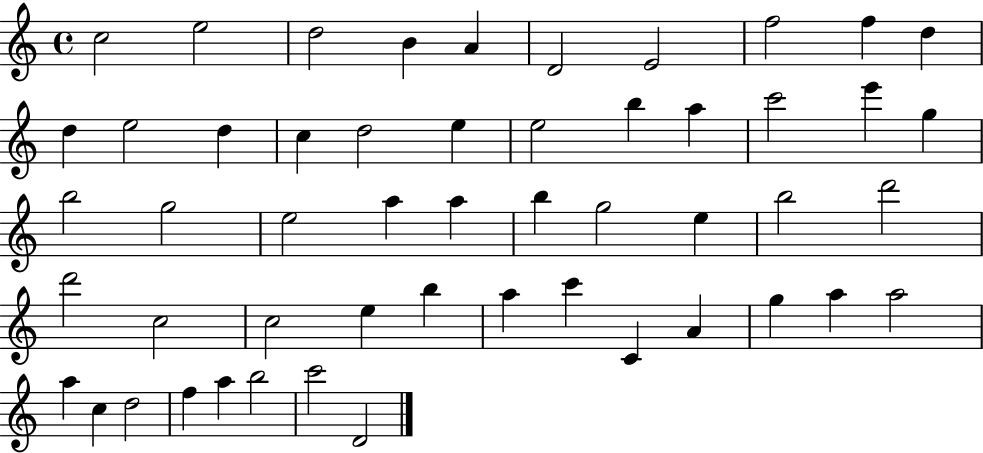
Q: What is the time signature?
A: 4/4